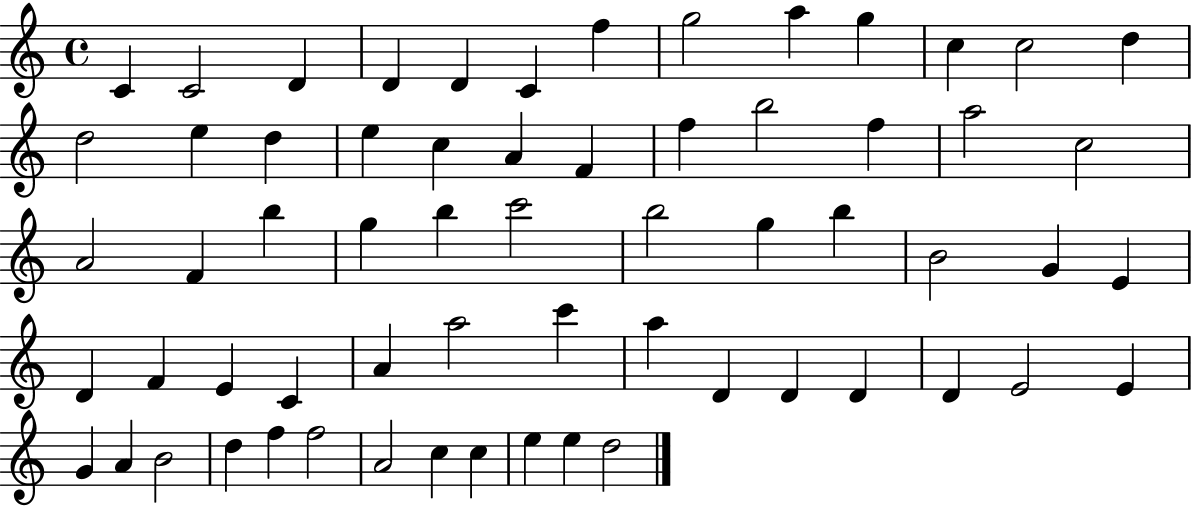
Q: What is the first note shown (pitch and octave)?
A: C4